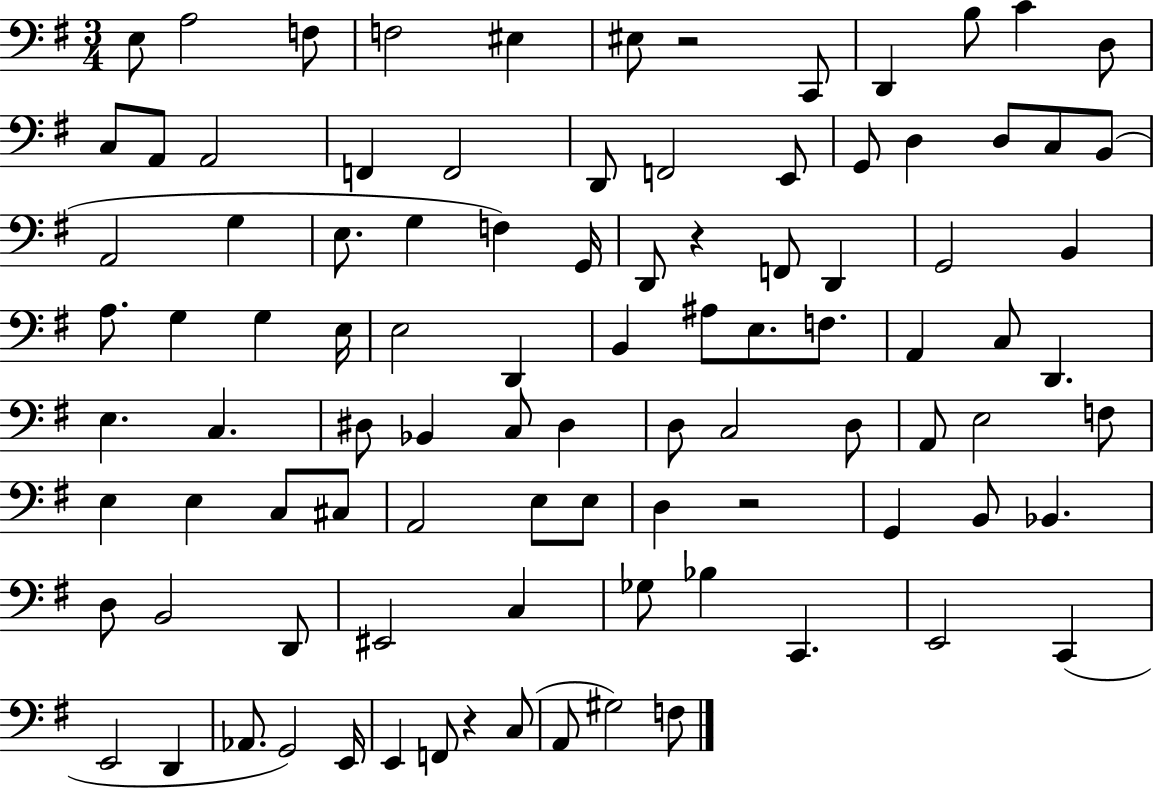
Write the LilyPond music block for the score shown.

{
  \clef bass
  \numericTimeSignature
  \time 3/4
  \key g \major
  e8 a2 f8 | f2 eis4 | eis8 r2 c,8 | d,4 b8 c'4 d8 | \break c8 a,8 a,2 | f,4 f,2 | d,8 f,2 e,8 | g,8 d4 d8 c8 b,8( | \break a,2 g4 | e8. g4 f4) g,16 | d,8 r4 f,8 d,4 | g,2 b,4 | \break a8. g4 g4 e16 | e2 d,4 | b,4 ais8 e8. f8. | a,4 c8 d,4. | \break e4. c4. | dis8 bes,4 c8 dis4 | d8 c2 d8 | a,8 e2 f8 | \break e4 e4 c8 cis8 | a,2 e8 e8 | d4 r2 | g,4 b,8 bes,4. | \break d8 b,2 d,8 | eis,2 c4 | ges8 bes4 c,4. | e,2 c,4( | \break e,2 d,4 | aes,8. g,2) e,16 | e,4 f,8 r4 c8( | a,8 gis2) f8 | \break \bar "|."
}